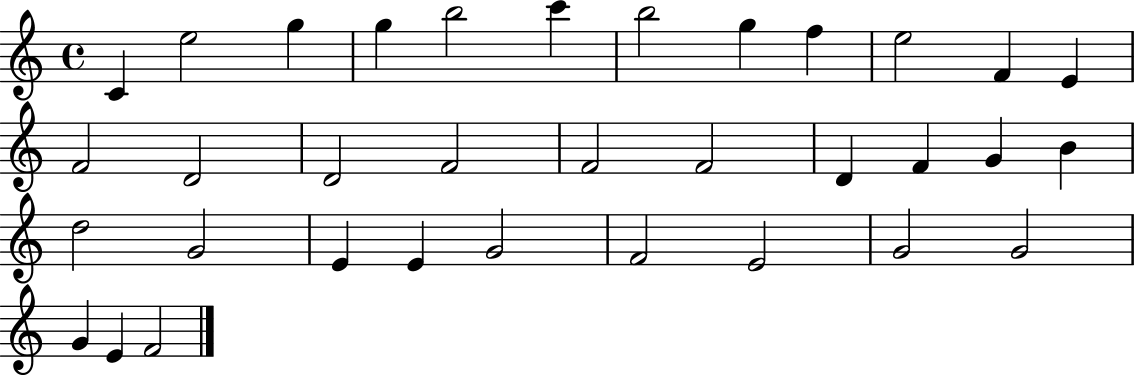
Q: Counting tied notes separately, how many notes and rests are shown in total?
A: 34